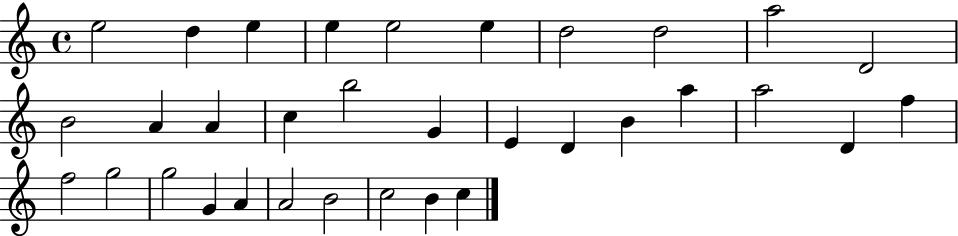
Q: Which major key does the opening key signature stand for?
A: C major